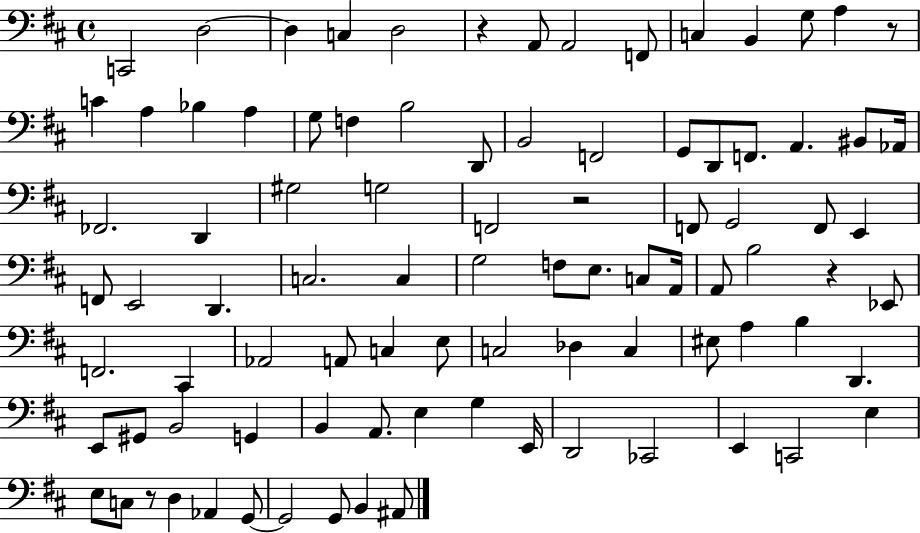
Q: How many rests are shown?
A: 5